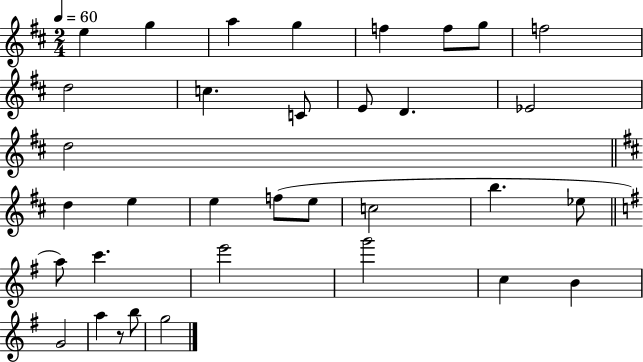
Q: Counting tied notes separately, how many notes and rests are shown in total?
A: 34